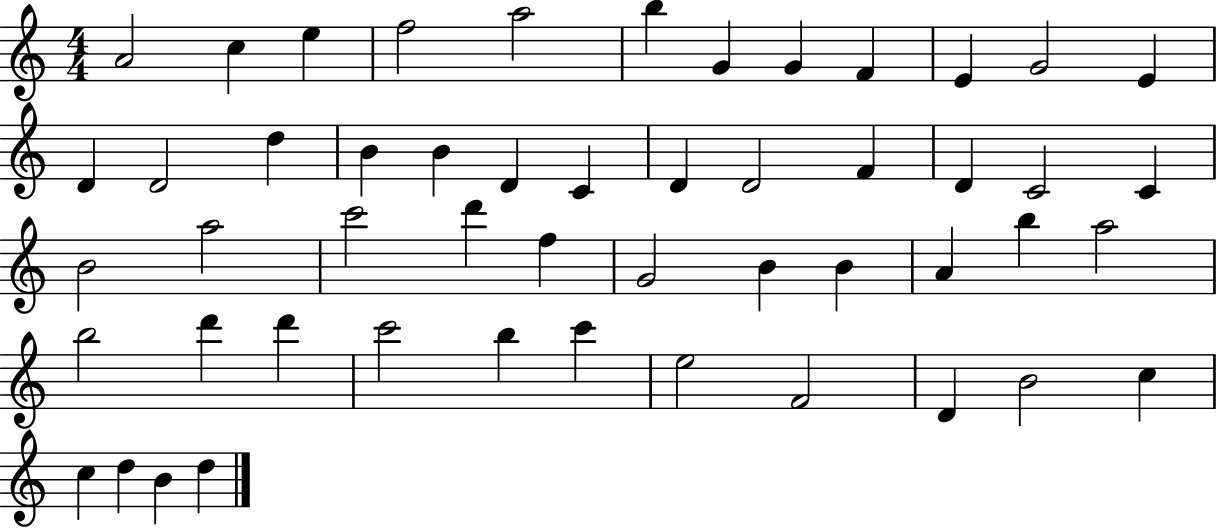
X:1
T:
M:4/4
L:1/8
K:C
A4 c2 e2 | f4 a4 | b2 G2 G2 F2 | E2 G4 E2 |
D2 D4 d2 | B2 B2 D2 C2 | D2 D4 F2 | D2 C4 C2 |
B4 a4 | c'4 d'2 f2 | G4 B2 B2 | A2 b2 a4 |
b4 d'2 d'2 | c'4 b2 c'2 | e4 F4 | D2 B4 c2 |
c2 d2 B2 d2 |]